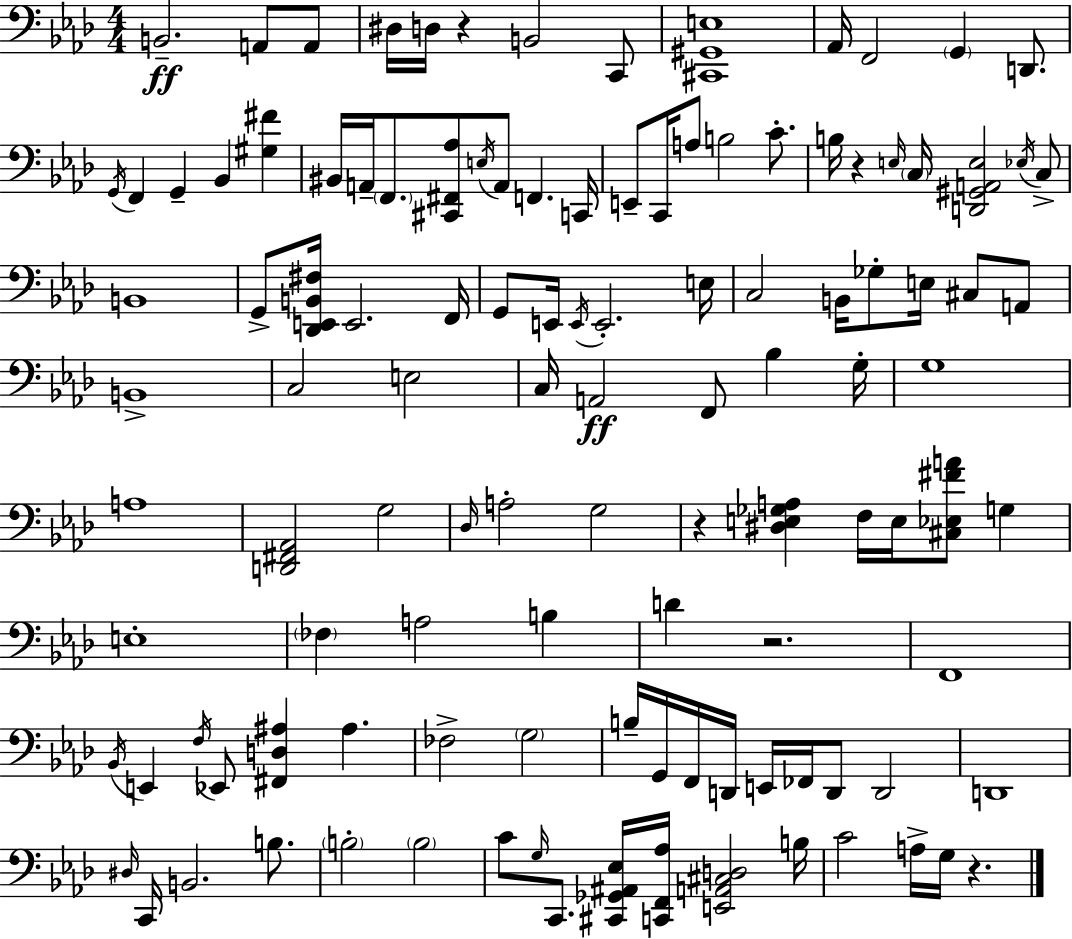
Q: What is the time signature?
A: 4/4